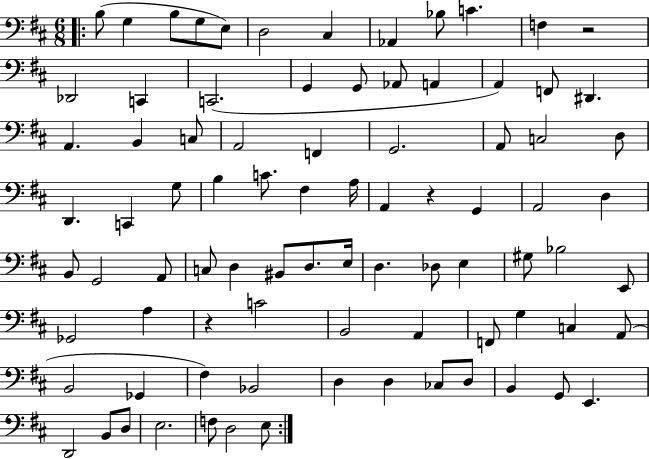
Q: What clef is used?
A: bass